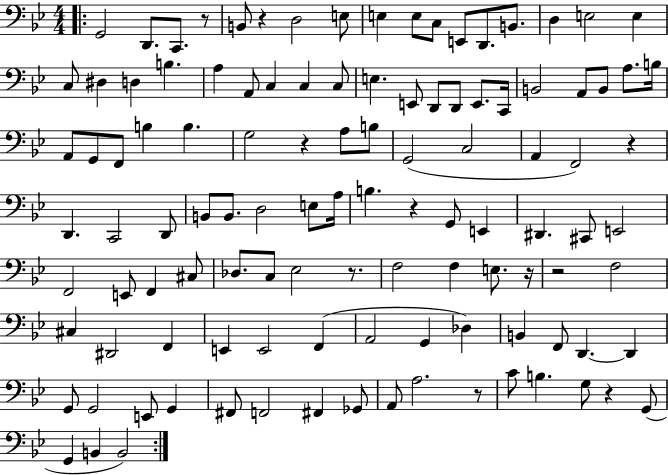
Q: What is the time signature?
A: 4/4